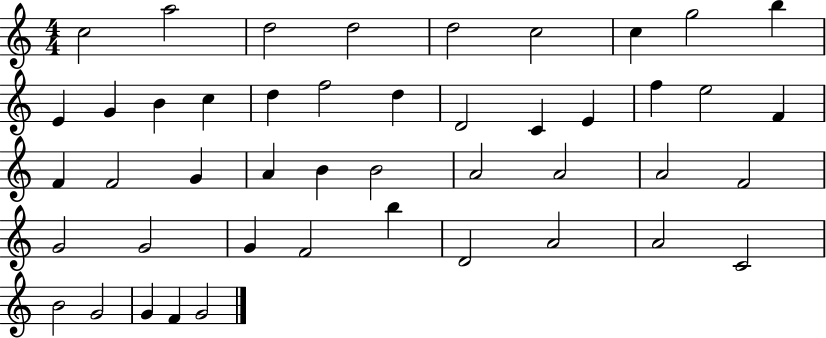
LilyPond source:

{
  \clef treble
  \numericTimeSignature
  \time 4/4
  \key c \major
  c''2 a''2 | d''2 d''2 | d''2 c''2 | c''4 g''2 b''4 | \break e'4 g'4 b'4 c''4 | d''4 f''2 d''4 | d'2 c'4 e'4 | f''4 e''2 f'4 | \break f'4 f'2 g'4 | a'4 b'4 b'2 | a'2 a'2 | a'2 f'2 | \break g'2 g'2 | g'4 f'2 b''4 | d'2 a'2 | a'2 c'2 | \break b'2 g'2 | g'4 f'4 g'2 | \bar "|."
}